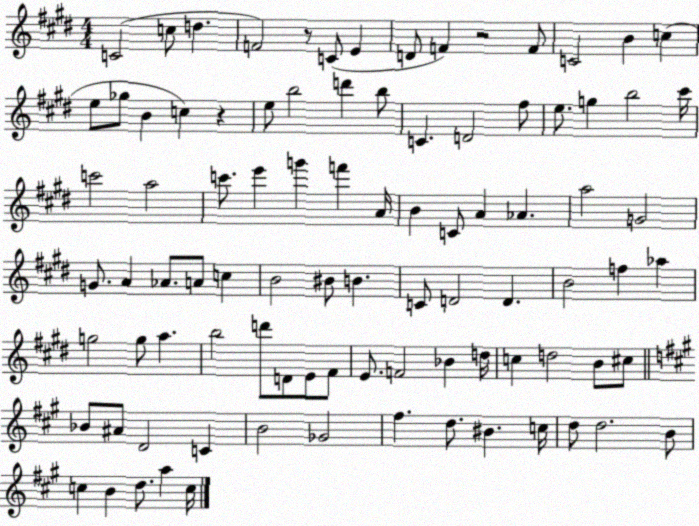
X:1
T:
M:4/4
L:1/8
K:E
(=C4 =c =d3 | =F4) z (=C E2 | =D =F2) z4 =F | =C4 B2 (=c2 |
e _g B2 =c2) z2 | e b4 =d'2 b | =C3 =D4 f | e3/2 =g2 b4 c'/2 |
=c'4 a4 | =c'3/2 e'2 =g'2 =f'2 A/2 | B2 =C A2 _A3 | a4 =G4 |
=G3/2 A2 _A3/2 =A =c2 | B4 ^B =B3 | =C =D4 =D3 | B4 =f2 _a2 |
=g4 =g a3 | b4 =d' =D E F | E3/2 =F4 _B2 =d/2 | =c2 =d4 B ^c ||
K:A
_B ^A D4 =C2 | B4 _G4 | f3 d3/2 ^B3 =c/2 | d d6 B |
=c2 B2 d3/2 a2 =c/2 |]